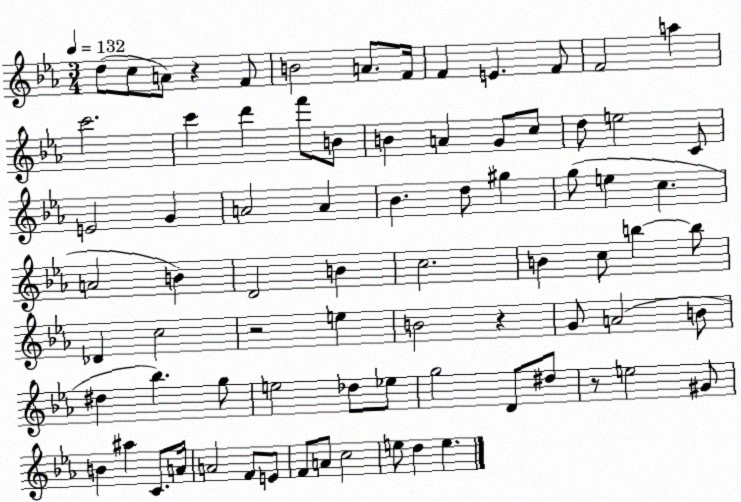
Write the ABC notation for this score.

X:1
T:
M:3/4
L:1/8
Q:1/4=132
K:Eb
(d c =A) z2 F | =B4 =A3/2 F/2 | F2 =E3 F | F4 =a2 |
c'6 | c'2 d'2 f' =B | =B2 =A2 G c | d =e4 C |
=E4 G2 | =A4 =A2 | B3 d ^g2 | (g =e2 c3 |
=A4 =B2) | D4 =B2 | c6 | =B2 c =b2- =b |
_D2 c4 | z4 =e2 | =B4 z2 | G (=A4 =B |
^d2 b3) g | =e4 _d _e | g4 D ^d | z =e4 ^G |
=B2 ^a2 C3/2 =A/2 | =A4 F =E | F =A c4 | =e d2 =e3 |]